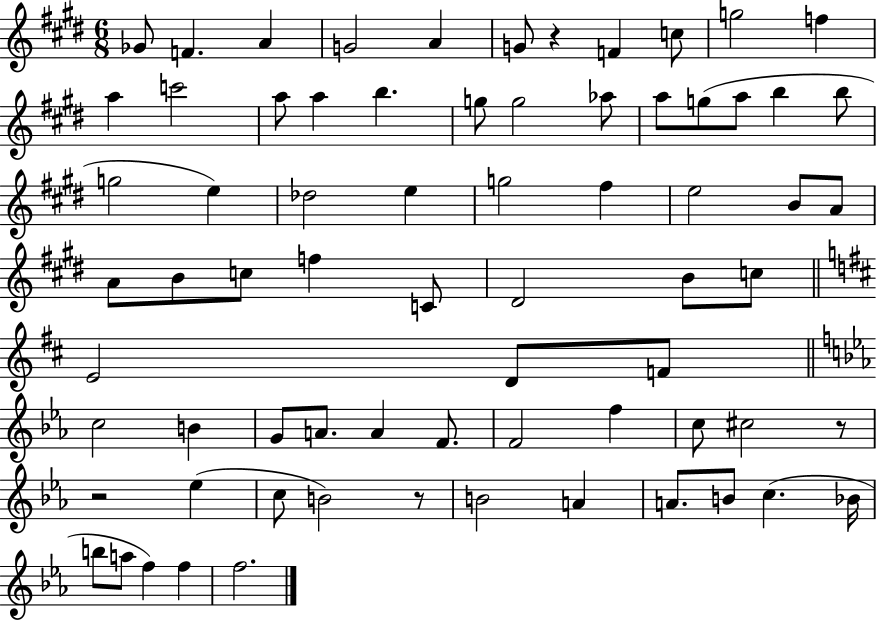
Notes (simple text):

Gb4/e F4/q. A4/q G4/h A4/q G4/e R/q F4/q C5/e G5/h F5/q A5/q C6/h A5/e A5/q B5/q. G5/e G5/h Ab5/e A5/e G5/e A5/e B5/q B5/e G5/h E5/q Db5/h E5/q G5/h F#5/q E5/h B4/e A4/e A4/e B4/e C5/e F5/q C4/e D#4/h B4/e C5/e E4/h D4/e F4/e C5/h B4/q G4/e A4/e. A4/q F4/e. F4/h F5/q C5/e C#5/h R/e R/h Eb5/q C5/e B4/h R/e B4/h A4/q A4/e. B4/e C5/q. Bb4/s B5/e A5/e F5/q F5/q F5/h.